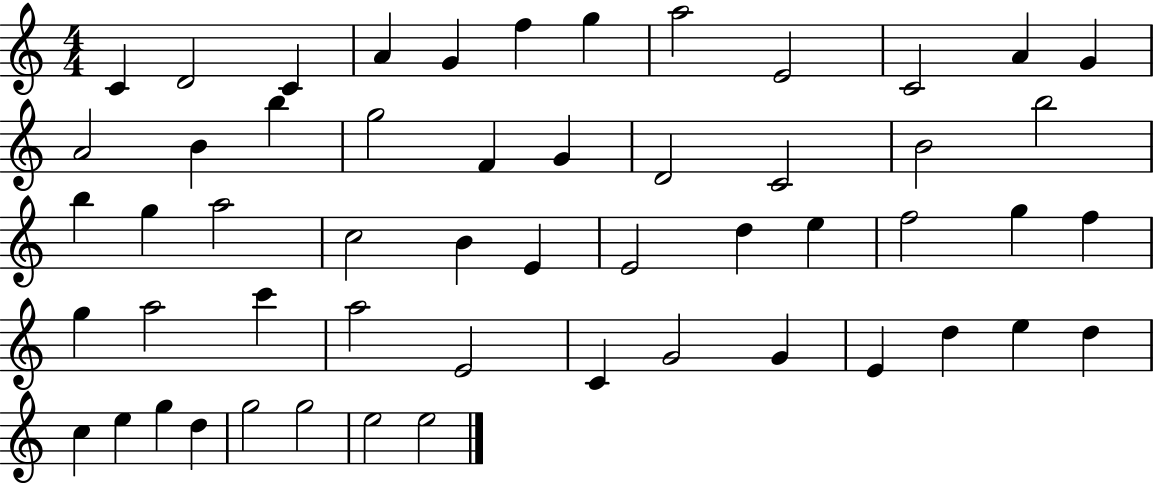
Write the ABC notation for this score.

X:1
T:
M:4/4
L:1/8
K:C
C2 D4 C2 | A2 G2 f2 g2 | a4 E4 | C4 A2 G2 |
A4 B2 b2 | g4 F2 G2 | D4 C4 | B4 b4 |
b2 g2 a4 | c4 B2 E2 | E4 d2 e2 | f4 g2 f2 |
g2 a4 c'2 | a4 E4 | C2 G4 G2 | E2 d2 e2 d2 |
c2 e2 g2 d2 | g4 g4 | e4 e4 |]